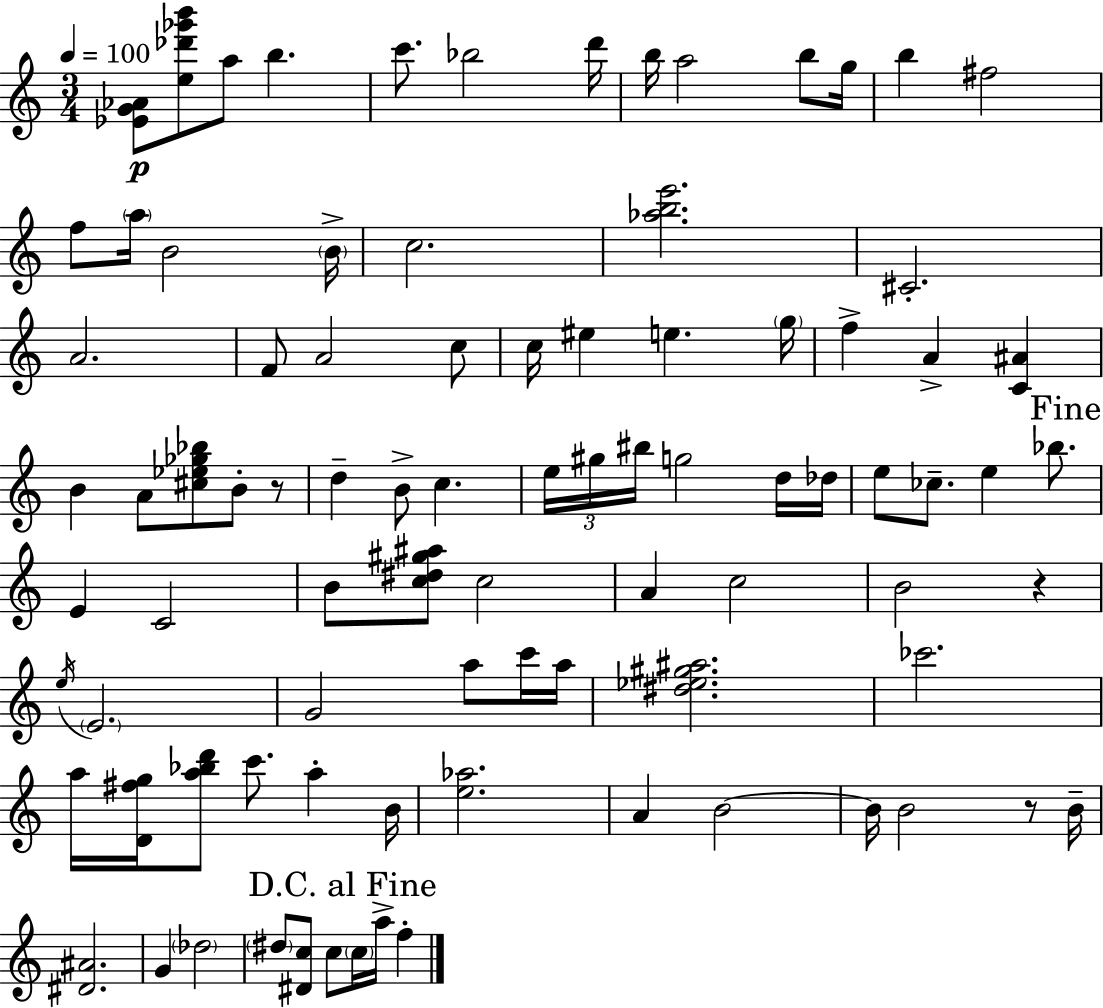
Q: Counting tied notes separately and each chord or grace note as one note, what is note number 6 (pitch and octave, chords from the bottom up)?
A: Bb5